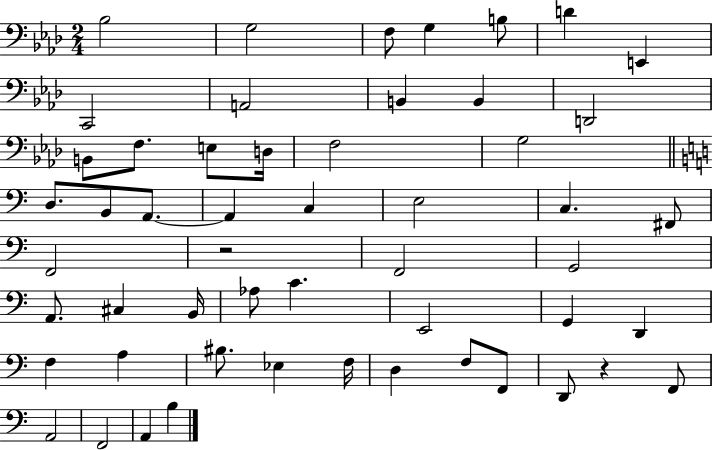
X:1
T:
M:2/4
L:1/8
K:Ab clef=bass
B,4 | G,4 | F, G,2 =B, | =D2 =E,,2 |
C,,4 | =A,,4 | =B,,2 =B,,2 | =D,,4 |
=B,, F,3/2 =E, =D,/2 | F,4 | G,4 ||
K:Am clef=bass
D,3/2 B,, A,,3/2- | A,,2 C,2 | E,4 | C,3 ^F,, |
F,,4 | z4 | F,,4 | G,,4 |
A,,3/2 ^C,2 B,,/2 | _A, C3 | E,,4 | G,,2 D,,2 |
F,2 A,2 | ^B,3/2 _E,2 F,/2 | D,2 F, F,, | D,, z2 F,, |
A,,4 | F,,4 | A,,2 B,2 |]